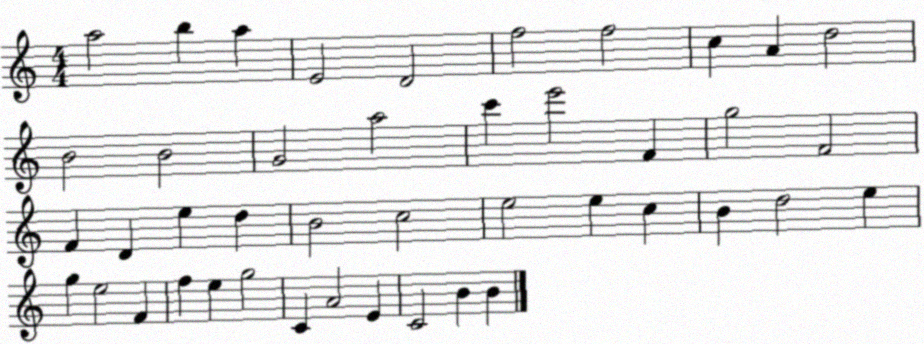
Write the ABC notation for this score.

X:1
T:
M:4/4
L:1/8
K:C
a4 b2 a2 | E4 D4 | f4 f4 | c2 A2 d4 |
B4 B4 | G4 a4 | c'2 e'4 F2 | g4 F4 |
F2 D2 e2 d2 | B4 c4 | e4 e2 c2 | B2 d4 e2 |
g2 e4 F2 | f2 e2 g4 | C2 A4 E2 | C4 B2 B2 |]